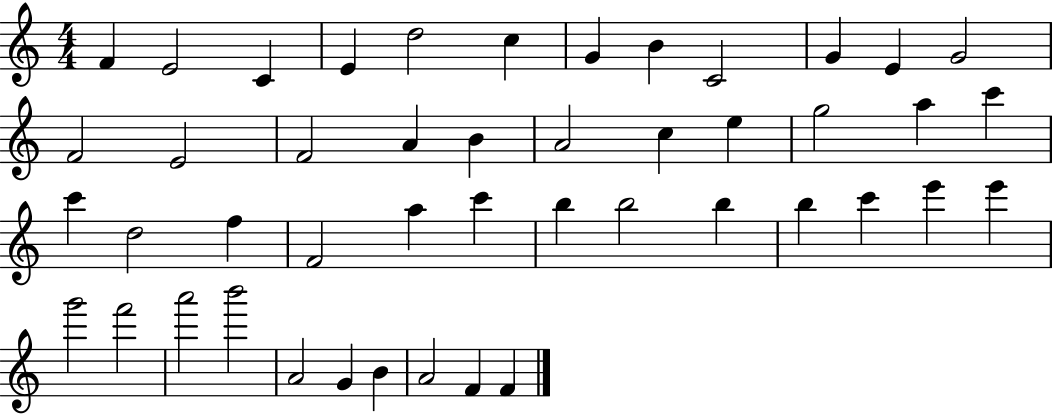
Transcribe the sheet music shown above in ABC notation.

X:1
T:
M:4/4
L:1/8
K:C
F2 E4 C2 | E2 d4 c2 | G2 B2 C4 | G2 E2 G4 |
F4 E4 | F4 A2 B2 | A4 c2 e2 | g4 a2 c'2 |
c'2 d4 f2 | F4 a2 c'2 | b2 b4 b2 | b2 c'2 e'2 e'2 |
g'4 f'4 | a'4 b'4 | A4 G2 B2 | A4 F2 F2 |]